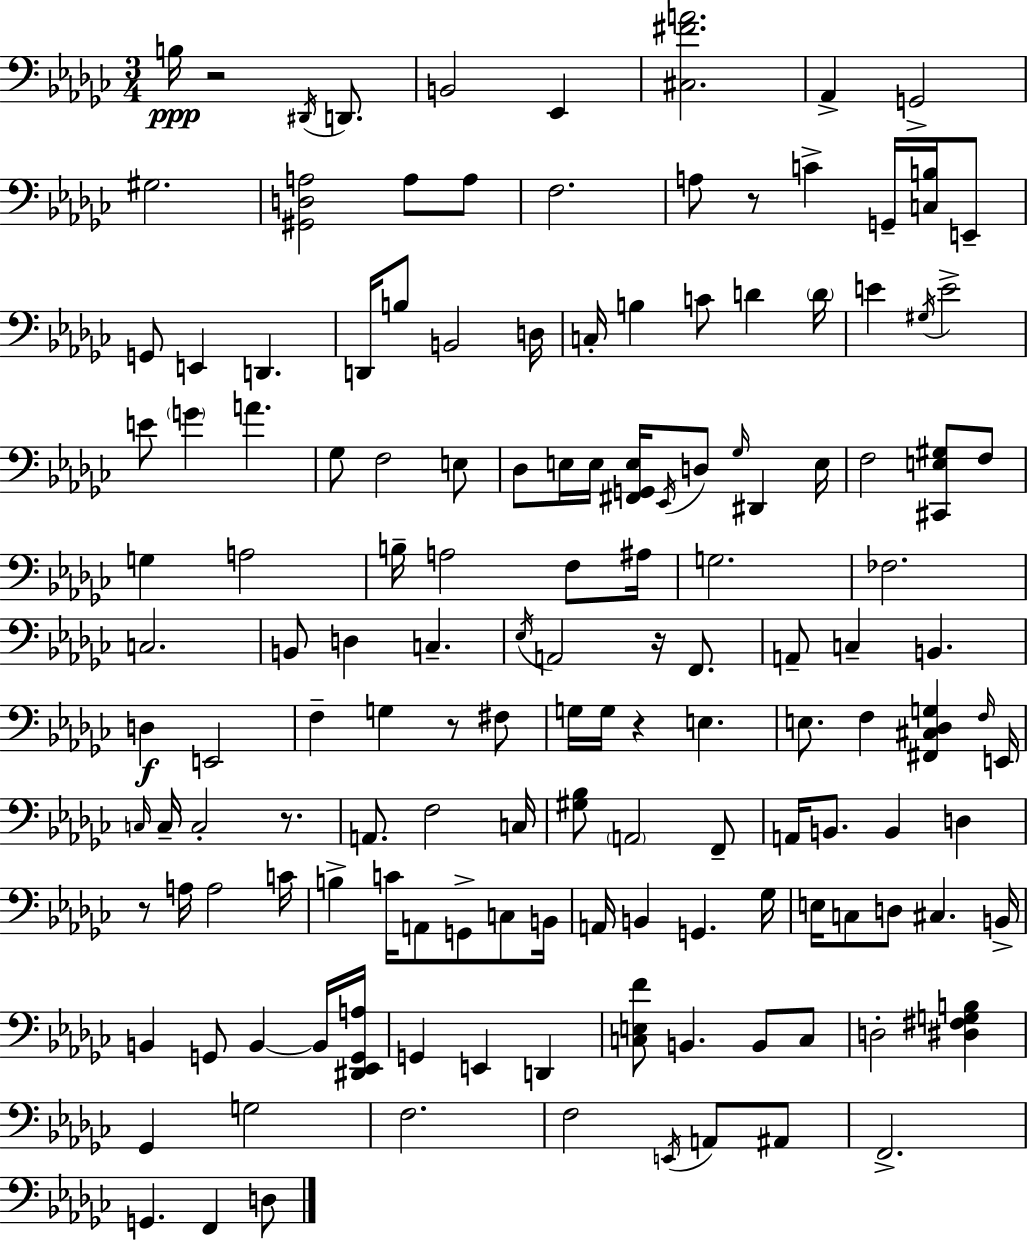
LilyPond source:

{
  \clef bass
  \numericTimeSignature
  \time 3/4
  \key ees \minor
  b16\ppp r2 \acciaccatura { dis,16 } d,8. | b,2 ees,4 | <cis fis' a'>2. | aes,4-> g,2-> | \break gis2. | <gis, d a>2 a8 a8 | f2. | a8 r8 c'4-> g,16-- <c b>16 e,8-- | \break g,8 e,4 d,4. | d,16 b8 b,2 d16 | c16-. b4 c'8 d'4 \parenthesize d'16 | e'4 \acciaccatura { gis16 } e'2-> | \break e'8 \parenthesize g'4 a'4. | ges8 f2 e8 | des8 e16 e16 <fis, g, e>16 \acciaccatura { ees,16 } d8 \grace { ges16 } dis,4 e16 | f2 <cis, e gis>8 f8 | \break g4 a2 | b16-- a2 f8 ais16 | g2. | fes2. | \break c2. | b,8 d4 c4.-- | \acciaccatura { ees16 } a,2 r16 f,8. | a,8-- c4-- b,4. | \break d4\f e,2 | f4-- g4 r8 fis8 | g16 g16 r4 e4. | e8. f4 <fis, cis des g>4 \grace { f16 } e,16 | \break \grace { c16 } c16-- c2-. r8. | a,8. f2 c16 | <gis bes>8 \parenthesize a,2 f,8-- | a,16 b,8. b,4 d4 | \break r8 a16 a2 c'16 | b4-> c'16 a,8 g,8-> c8 b,16 | a,16 b,4 g,4. ges16 | e16 c8 d8 cis4. b,16-> | \break b,4 g,8 b,4~ b,16 <dis, ees, g, a>16 | g,4 e,4 d,4 | <c e f'>8 b,4. b,8 c8 | d2-. <dis fis g b>4 | \break ges,4 g2 | f2. | f2 \acciaccatura { e,16 } a,8 ais,8 | f,2.-> | \break g,4. f,4 d8 | \bar "|."
}